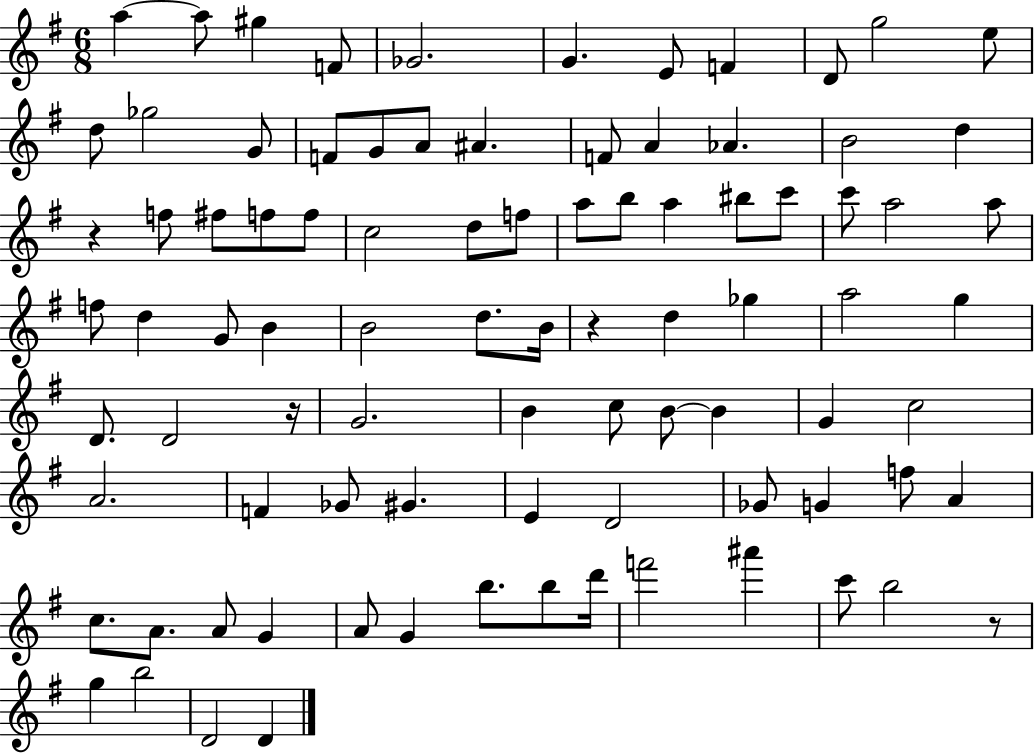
X:1
T:
M:6/8
L:1/8
K:G
a2- a ^g2 =F | _G6 | G3 E =F2 | D g4 e |
d _g4 =G | =F G A ^A3 | =F A2 _A3 | B4 d2 |
z2 =f ^f =f =f | c4 d =f | a b a2 ^b c' | c' a4 a |
=f d2 G B2 | B4 d3/2 B/2 | z2 d2 _g2 | a4 g2 |
D3/2 D4 z/2 | G6 | B2 c B- B2 | G2 c4 |
A6 | =F2 _G ^G3 | E2 D4 | _G =G2 =f A2 |
c3/2 A3/2 A G2 | A G2 b3/2 b d'/2 | =f'4 ^a'2 | c' b4 z |
g2 b4 | D4 D2 |]